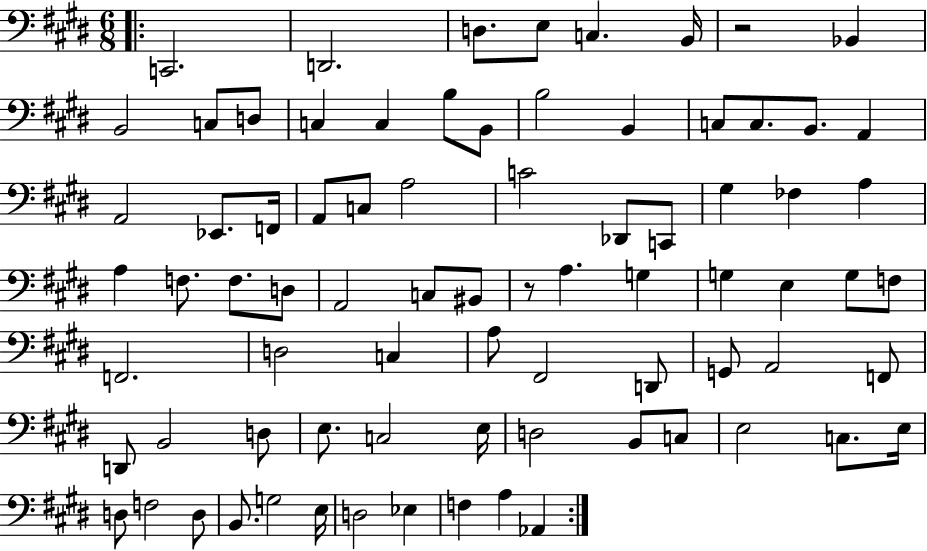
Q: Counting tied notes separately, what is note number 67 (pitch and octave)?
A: D3